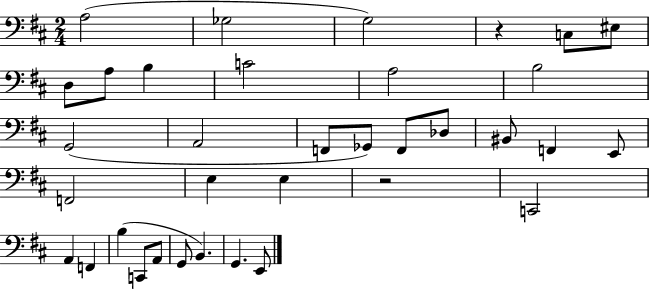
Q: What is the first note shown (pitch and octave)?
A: A3